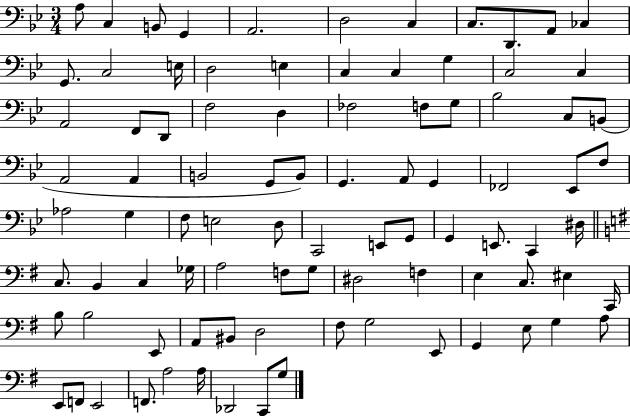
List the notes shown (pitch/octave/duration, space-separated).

A3/e C3/q B2/e G2/q A2/h. D3/h C3/q C3/e. D2/e. A2/e Cb3/q G2/e. C3/h E3/s D3/h E3/q C3/q C3/q G3/q C3/h C3/q A2/h F2/e D2/e F3/h D3/q Fb3/h F3/e G3/e Bb3/h C3/e B2/e A2/h A2/q B2/h G2/e B2/e G2/q. A2/e G2/q Fb2/h Eb2/e F3/e Ab3/h G3/q F3/e E3/h D3/e C2/h E2/e G2/e G2/q E2/e. C2/q D#3/s C3/e. B2/q C3/q Gb3/s A3/h F3/e G3/e D#3/h F3/q E3/q C3/e. E#3/q C2/s B3/e B3/h E2/e A2/e B#2/e D3/h F#3/e G3/h E2/e G2/q E3/e G3/q A3/e E2/e F2/e E2/h F2/e. A3/h A3/s Db2/h C2/e G3/e